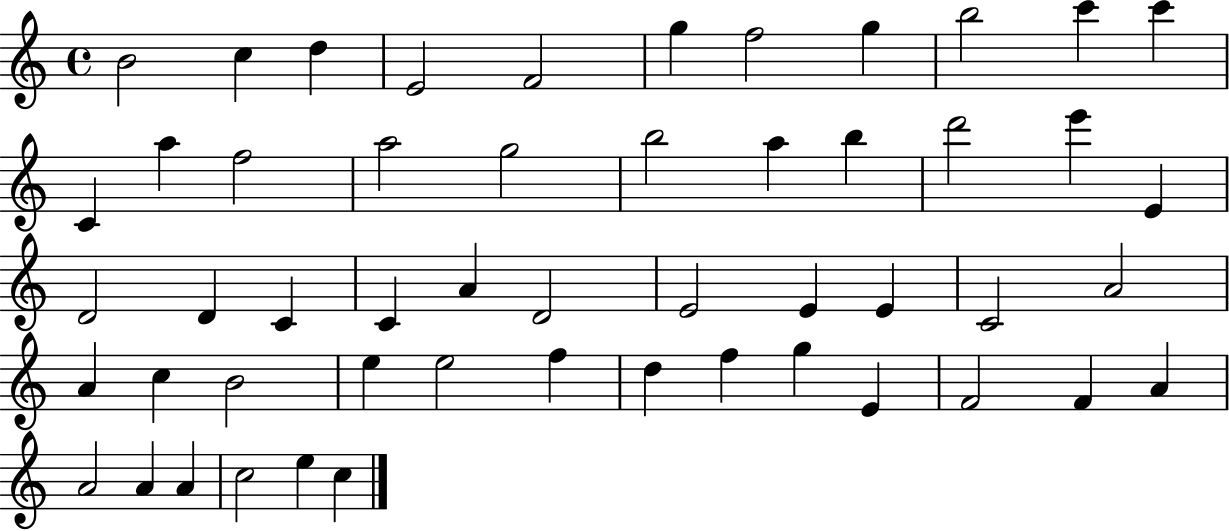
{
  \clef treble
  \time 4/4
  \defaultTimeSignature
  \key c \major
  b'2 c''4 d''4 | e'2 f'2 | g''4 f''2 g''4 | b''2 c'''4 c'''4 | \break c'4 a''4 f''2 | a''2 g''2 | b''2 a''4 b''4 | d'''2 e'''4 e'4 | \break d'2 d'4 c'4 | c'4 a'4 d'2 | e'2 e'4 e'4 | c'2 a'2 | \break a'4 c''4 b'2 | e''4 e''2 f''4 | d''4 f''4 g''4 e'4 | f'2 f'4 a'4 | \break a'2 a'4 a'4 | c''2 e''4 c''4 | \bar "|."
}